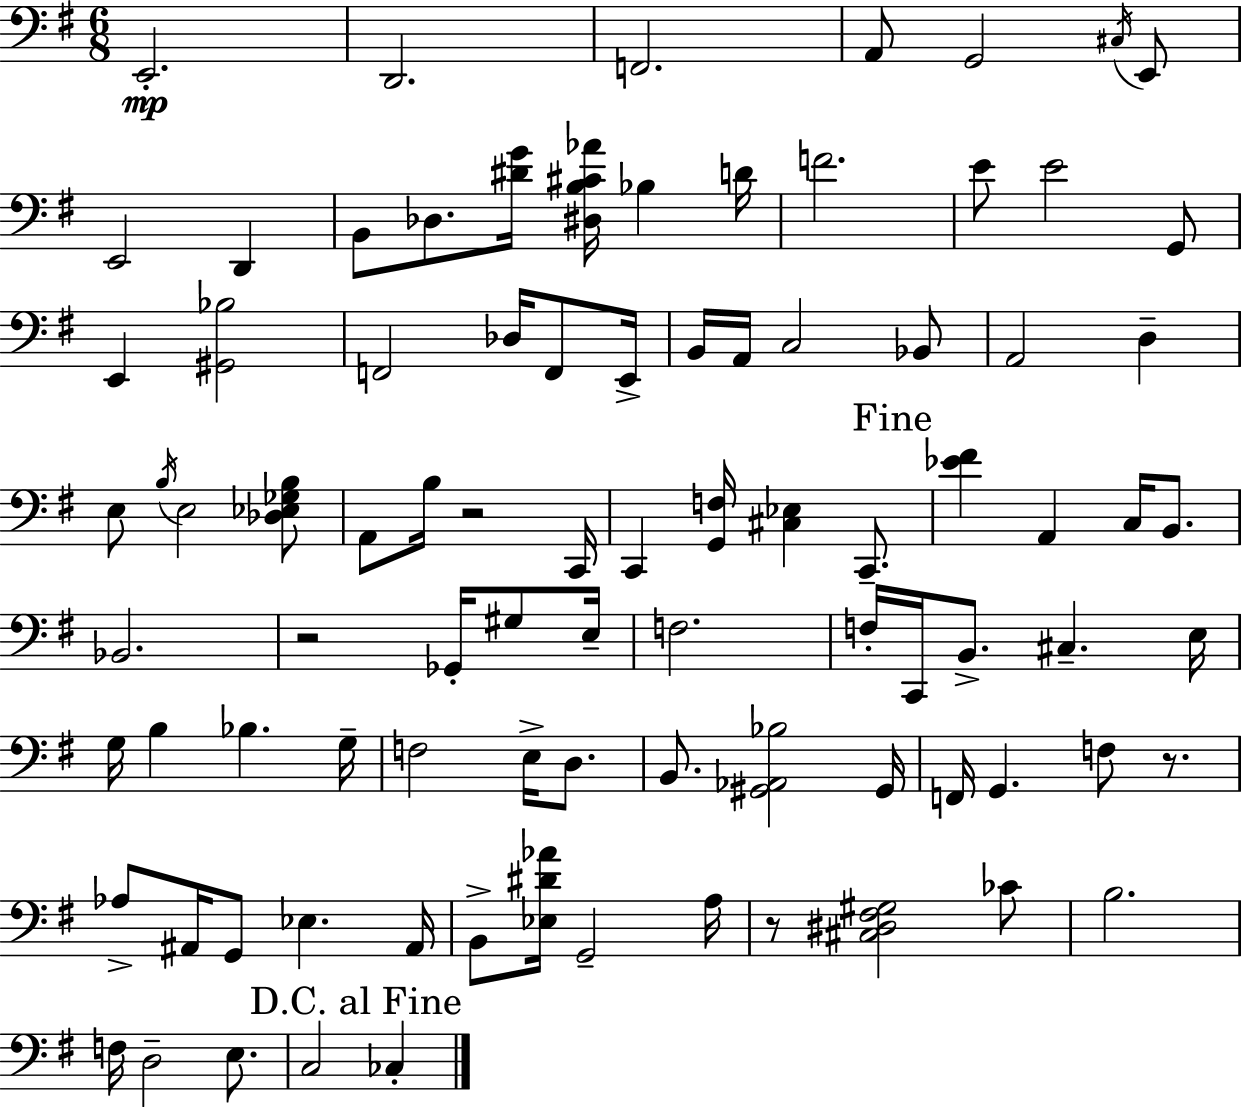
E2/h. D2/h. F2/h. A2/e G2/h {C#3/s} E2/e E2/h D2/q B2/e Db3/e. [D#4,G4]/s [D#3,B3,C#4,Ab4]/s Bb3/q D4/s F4/h. E4/e E4/h G2/e E2/q [G#2,Bb3]/h F2/h Db3/s F2/e E2/s B2/s A2/s C3/h Bb2/e A2/h D3/q E3/e {B3/s} E3/h [Db3,Eb3,Gb3,B3]/e A2/e B3/s R/h C2/s C2/q [G2,F3]/s [C#3,Eb3]/q C2/e. [Eb4,F#4]/q A2/q C3/s B2/e. Bb2/h. R/h Gb2/s G#3/e E3/s F3/h. F3/s C2/s B2/e. C#3/q. E3/s G3/s B3/q Bb3/q. G3/s F3/h E3/s D3/e. B2/e. [G#2,Ab2,Bb3]/h G#2/s F2/s G2/q. F3/e R/e. Ab3/e A#2/s G2/e Eb3/q. A#2/s B2/e [Eb3,D#4,Ab4]/s G2/h A3/s R/e [C#3,D#3,F#3,G#3]/h Cb4/e B3/h. F3/s D3/h E3/e. C3/h Cb3/q